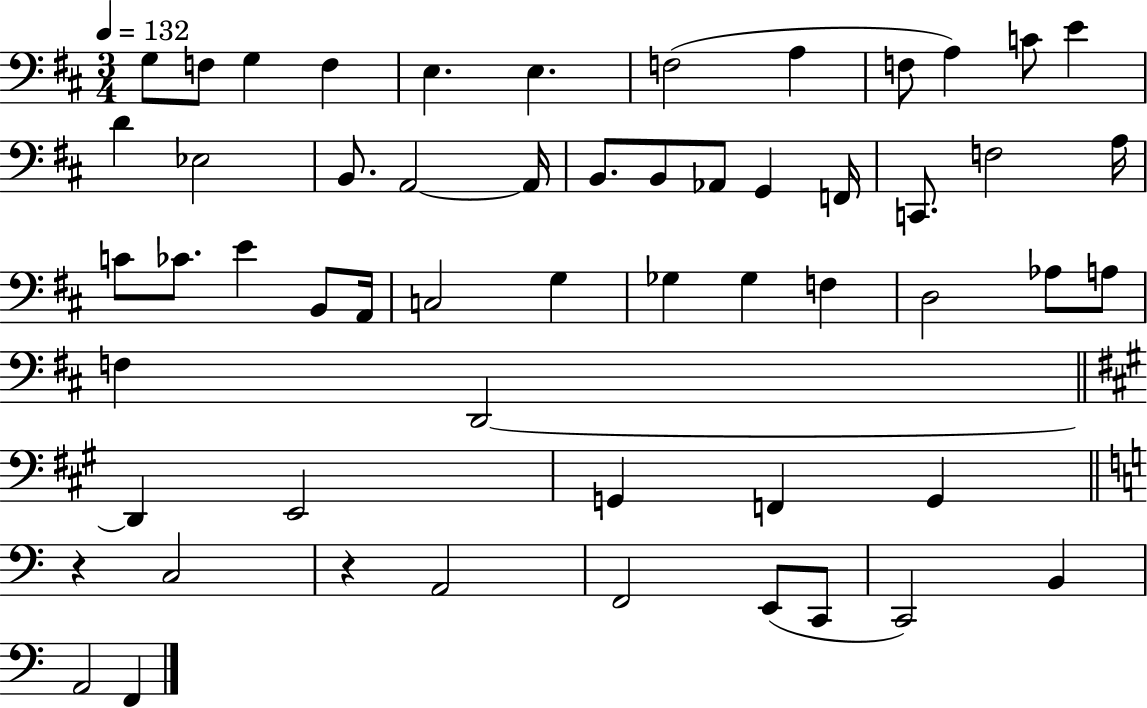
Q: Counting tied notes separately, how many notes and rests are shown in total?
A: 56